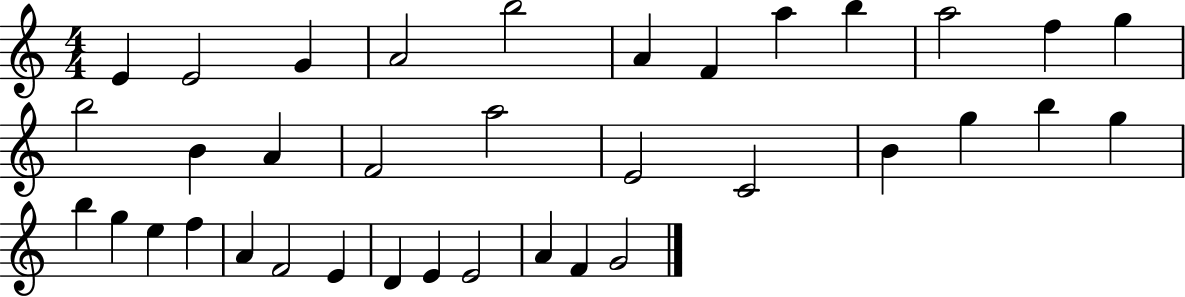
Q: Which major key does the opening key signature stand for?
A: C major